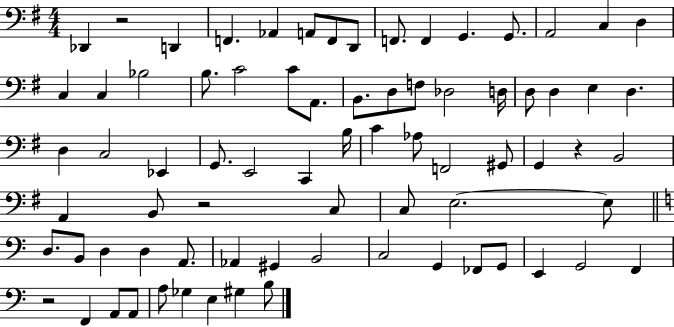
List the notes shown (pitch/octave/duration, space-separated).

Db2/q R/h D2/q F2/q. Ab2/q A2/e F2/e D2/e F2/e. F2/q G2/q. G2/e. A2/h C3/q D3/q C3/q C3/q Bb3/h B3/e. C4/h C4/e A2/e. B2/e. D3/e F3/e Db3/h D3/s D3/e D3/q E3/q D3/q. D3/q C3/h Eb2/q G2/e. E2/h C2/q B3/s C4/q Ab3/e F2/h G#2/e G2/q R/q B2/h A2/q B2/e R/h C3/e C3/e E3/h. E3/e D3/e. B2/e D3/q D3/q A2/e. Ab2/q G#2/q B2/h C3/h G2/q Fb2/e G2/e E2/q G2/h F2/q R/h F2/q A2/e A2/e A3/e Gb3/q E3/q G#3/q B3/e